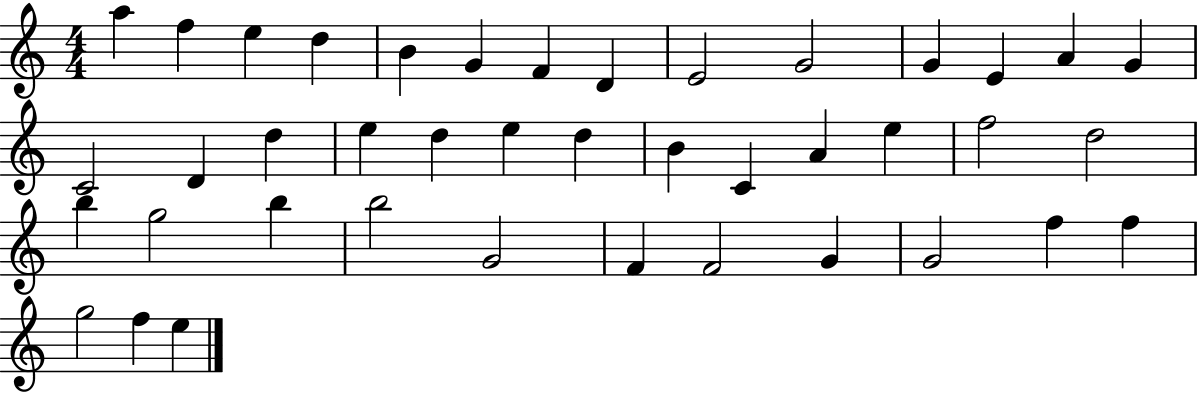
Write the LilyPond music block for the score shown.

{
  \clef treble
  \numericTimeSignature
  \time 4/4
  \key c \major
  a''4 f''4 e''4 d''4 | b'4 g'4 f'4 d'4 | e'2 g'2 | g'4 e'4 a'4 g'4 | \break c'2 d'4 d''4 | e''4 d''4 e''4 d''4 | b'4 c'4 a'4 e''4 | f''2 d''2 | \break b''4 g''2 b''4 | b''2 g'2 | f'4 f'2 g'4 | g'2 f''4 f''4 | \break g''2 f''4 e''4 | \bar "|."
}